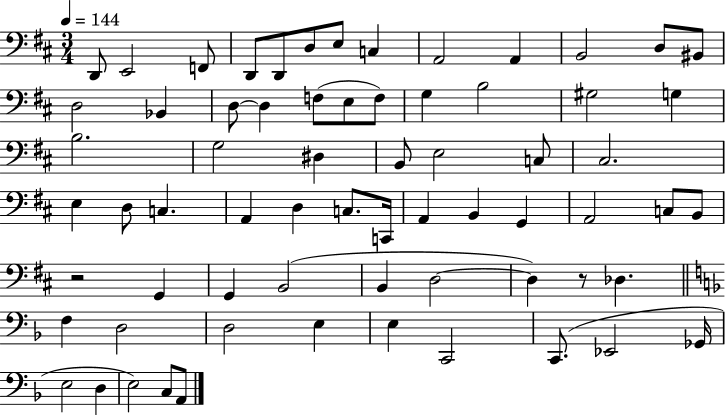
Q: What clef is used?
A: bass